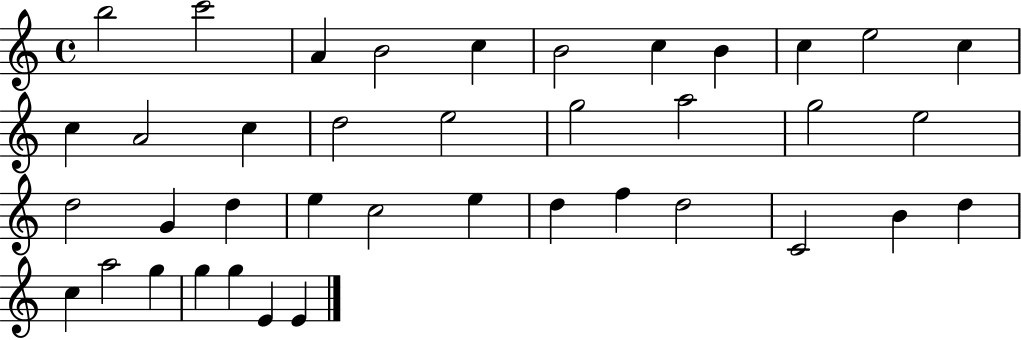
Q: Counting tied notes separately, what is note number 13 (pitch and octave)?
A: A4